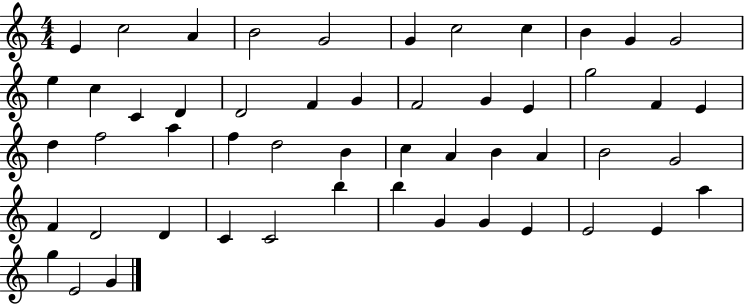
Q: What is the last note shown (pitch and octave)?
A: G4